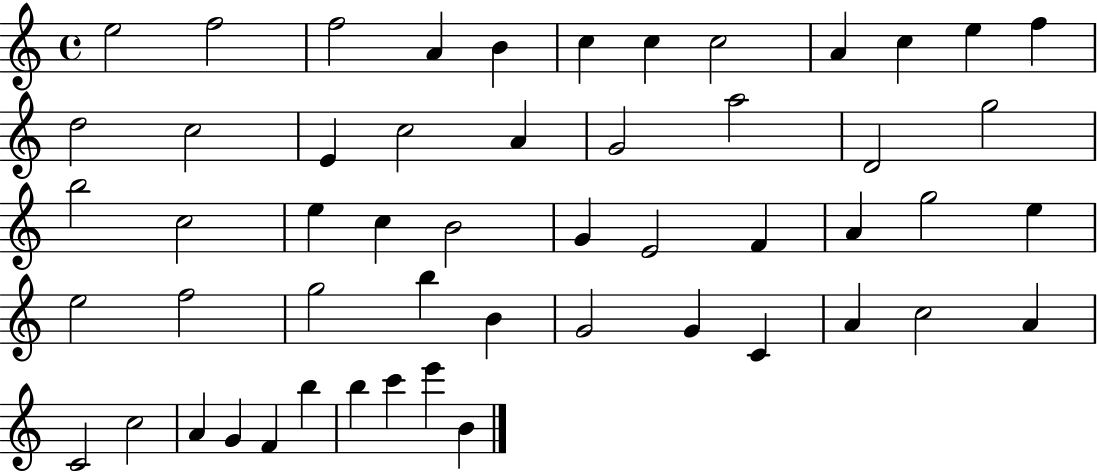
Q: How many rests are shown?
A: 0